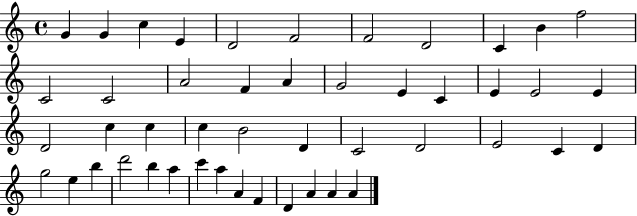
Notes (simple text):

G4/q G4/q C5/q E4/q D4/h F4/h F4/h D4/h C4/q B4/q F5/h C4/h C4/h A4/h F4/q A4/q G4/h E4/q C4/q E4/q E4/h E4/q D4/h C5/q C5/q C5/q B4/h D4/q C4/h D4/h E4/h C4/q D4/q G5/h E5/q B5/q D6/h B5/q A5/q C6/q A5/q A4/q F4/q D4/q A4/q A4/q A4/q